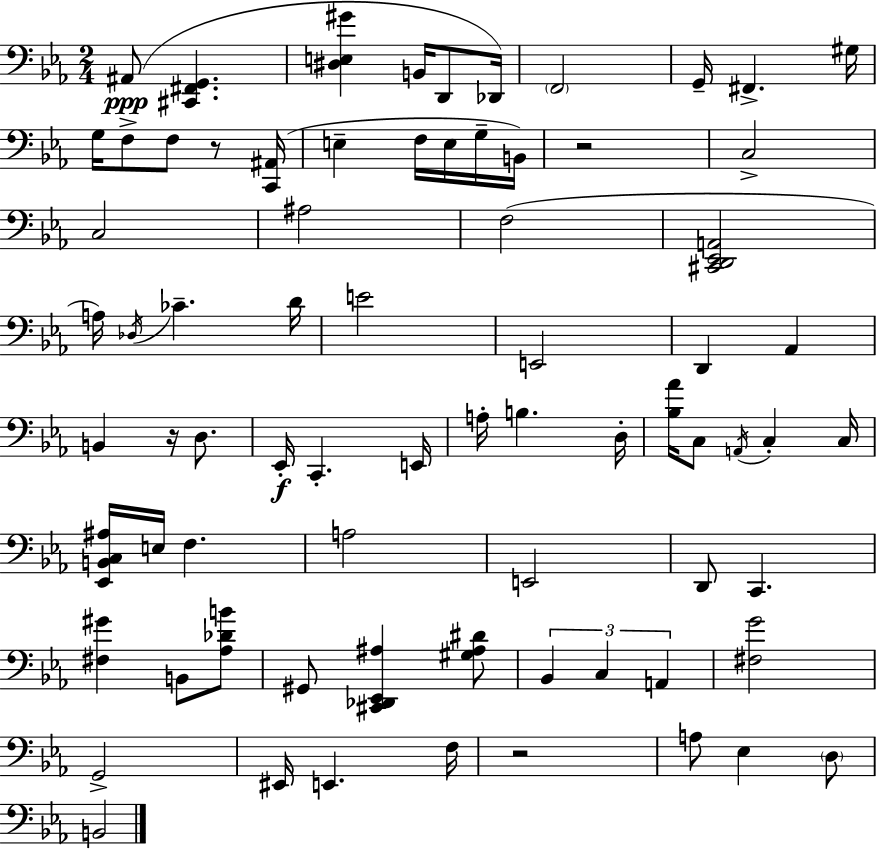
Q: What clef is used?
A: bass